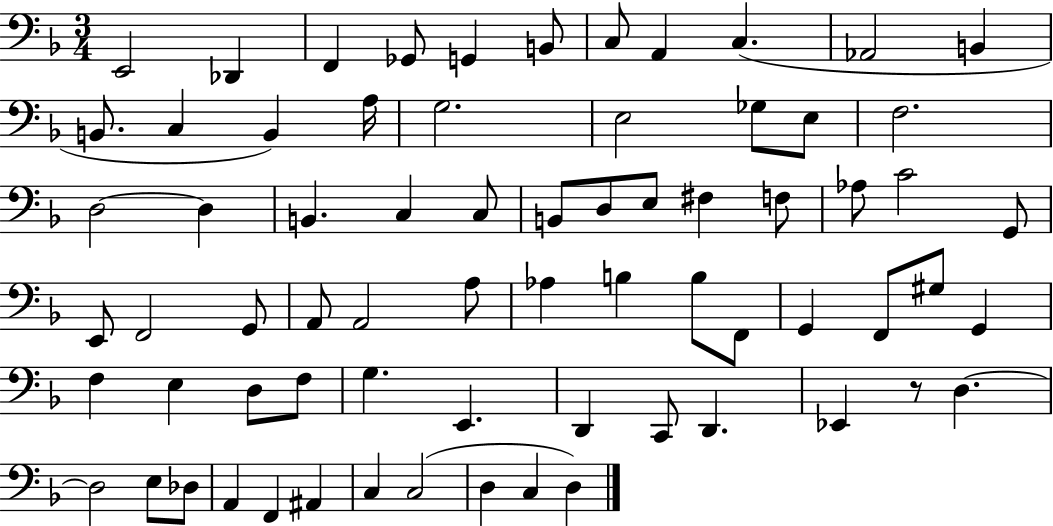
E2/h Db2/q F2/q Gb2/e G2/q B2/e C3/e A2/q C3/q. Ab2/h B2/q B2/e. C3/q B2/q A3/s G3/h. E3/h Gb3/e E3/e F3/h. D3/h D3/q B2/q. C3/q C3/e B2/e D3/e E3/e F#3/q F3/e Ab3/e C4/h G2/e E2/e F2/h G2/e A2/e A2/h A3/e Ab3/q B3/q B3/e F2/e G2/q F2/e G#3/e G2/q F3/q E3/q D3/e F3/e G3/q. E2/q. D2/q C2/e D2/q. Eb2/q R/e D3/q. D3/h E3/e Db3/e A2/q F2/q A#2/q C3/q C3/h D3/q C3/q D3/q